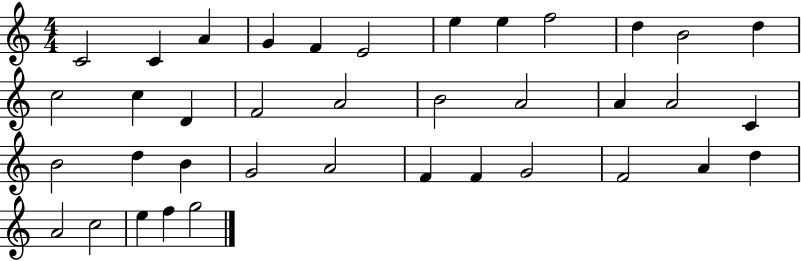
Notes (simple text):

C4/h C4/q A4/q G4/q F4/q E4/h E5/q E5/q F5/h D5/q B4/h D5/q C5/h C5/q D4/q F4/h A4/h B4/h A4/h A4/q A4/h C4/q B4/h D5/q B4/q G4/h A4/h F4/q F4/q G4/h F4/h A4/q D5/q A4/h C5/h E5/q F5/q G5/h